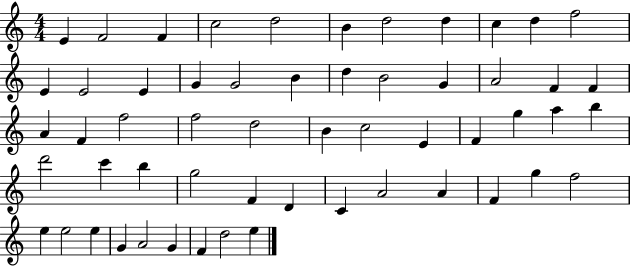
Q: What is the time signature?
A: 4/4